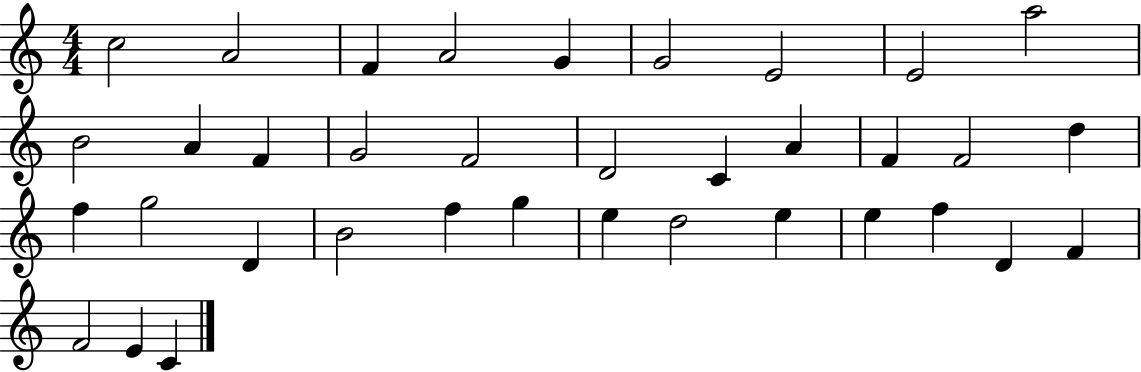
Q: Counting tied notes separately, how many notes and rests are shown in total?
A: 36